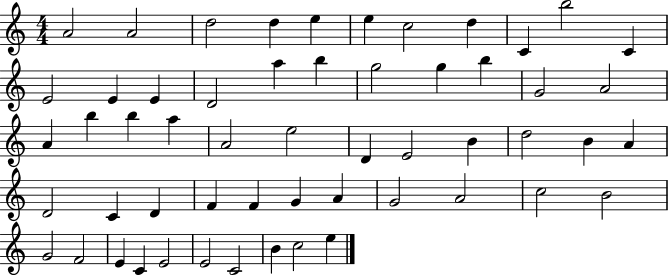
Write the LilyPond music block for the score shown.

{
  \clef treble
  \numericTimeSignature
  \time 4/4
  \key c \major
  a'2 a'2 | d''2 d''4 e''4 | e''4 c''2 d''4 | c'4 b''2 c'4 | \break e'2 e'4 e'4 | d'2 a''4 b''4 | g''2 g''4 b''4 | g'2 a'2 | \break a'4 b''4 b''4 a''4 | a'2 e''2 | d'4 e'2 b'4 | d''2 b'4 a'4 | \break d'2 c'4 d'4 | f'4 f'4 g'4 a'4 | g'2 a'2 | c''2 b'2 | \break g'2 f'2 | e'4 c'4 e'2 | e'2 c'2 | b'4 c''2 e''4 | \break \bar "|."
}